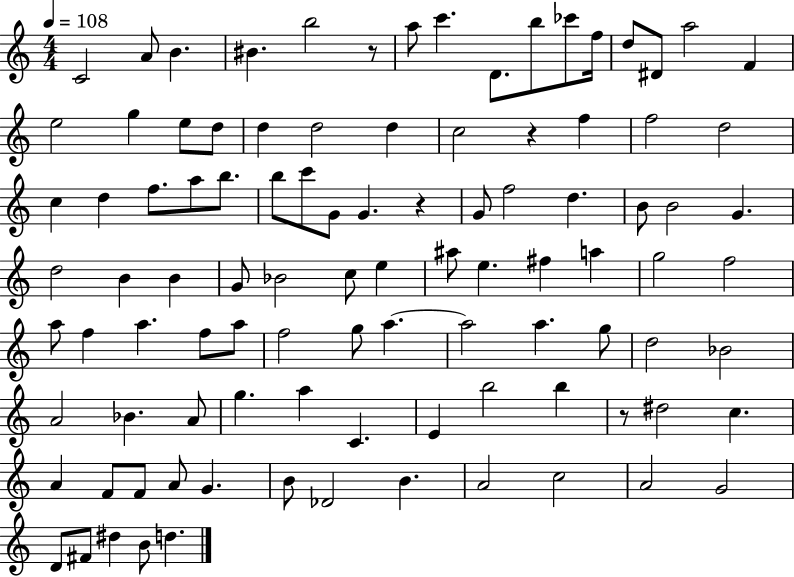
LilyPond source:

{
  \clef treble
  \numericTimeSignature
  \time 4/4
  \key c \major
  \tempo 4 = 108
  c'2 a'8 b'4. | bis'4. b''2 r8 | a''8 c'''4. d'8. b''8 ces'''8 f''16 | d''8 dis'8 a''2 f'4 | \break e''2 g''4 e''8 d''8 | d''4 d''2 d''4 | c''2 r4 f''4 | f''2 d''2 | \break c''4 d''4 f''8. a''8 b''8. | b''8 c'''8 g'8 g'4. r4 | g'8 f''2 d''4. | b'8 b'2 g'4. | \break d''2 b'4 b'4 | g'8 bes'2 c''8 e''4 | ais''8 e''4. fis''4 a''4 | g''2 f''2 | \break a''8 f''4 a''4. f''8 a''8 | f''2 g''8 a''4.~ | a''2 a''4. g''8 | d''2 bes'2 | \break a'2 bes'4. a'8 | g''4. a''4 c'4. | e'4 b''2 b''4 | r8 dis''2 c''4. | \break a'4 f'8 f'8 a'8 g'4. | b'8 des'2 b'4. | a'2 c''2 | a'2 g'2 | \break d'8 fis'8 dis''4 b'8 d''4. | \bar "|."
}